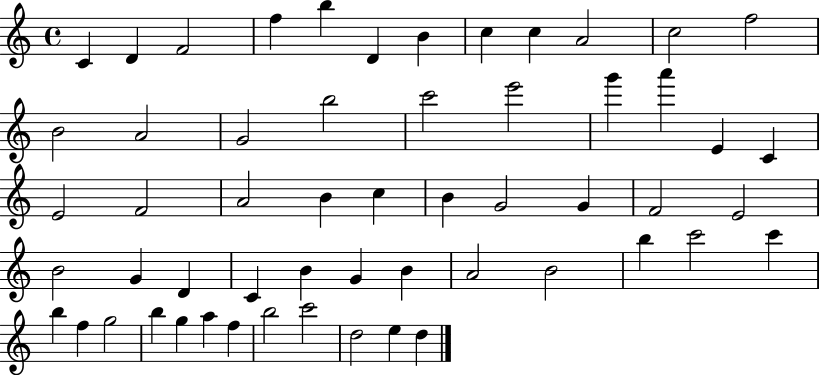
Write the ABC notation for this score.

X:1
T:
M:C
L:1/8
K:C
C2 D2 F4 | f2 b2 D2 B2 | c2 c2 A4 | c4 f4 |
B4 A4 | G4 b4 | c'4 e'4 | g'2 a'2 E2 C2 |
E4 F4 | A4 B2 c2 | B2 G4 G2 | F4 E4 |
B4 G2 D2 | C2 B2 G2 B2 | A4 B4 | b2 c'4 c'2 |
b2 f2 g4 | b2 g2 a2 f2 | b4 c'4 | d4 e2 d2 |]